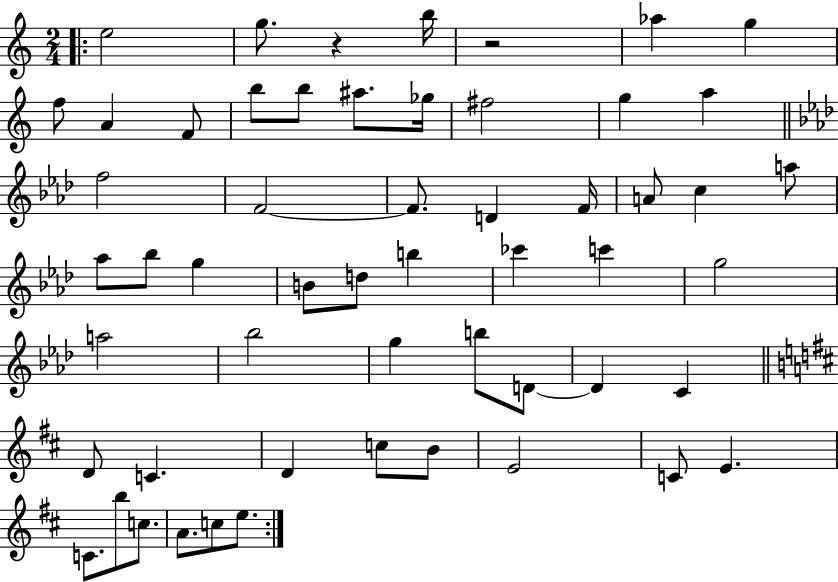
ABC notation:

X:1
T:
M:2/4
L:1/8
K:C
|: e4 | g3/2 z2 b/2 | z4 | _a2 g2 |
f A2 F | b b ^a3/2 _g/2 | ^f4 | g2 a2 ||
K:Ab
f4 | F4- | F3/2 =D2 F/2 | =A c2 =a |
a b g2 | =B =d =b2 | _c'2 =c'2 | g4 |
=a4 | b4 | g2 =b =D- | =D2 C2 ||
K:D
D =C3 | D2 =c B | E4 | =C E3 |
=C3/2 b =c3/2 | A3/2 =c e3/2 :|